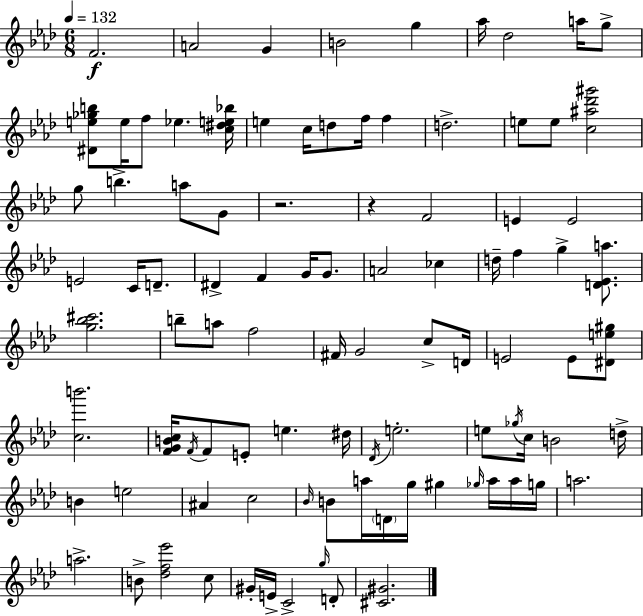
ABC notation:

X:1
T:
M:6/8
L:1/8
Q:1/4=132
K:Ab
!f!F6 | =A4 G2 | =B4 g2 | a/2 d4 =a/2 !accent!g |
[^D=e_g=b] =e/2 f _e3 [c^d=e_b]/2 | =e2 c/2 =d f/2 f2 | !accent!=d6 | =e =e [c^ad'^g']4 |
g !accent!=b3 =a G | z6 | z2 F4 | =E2 =E4 |
=E4 C/2 !tenuto!=D3/2 | !accent!^D2 F2 G/2 G3/2 | =A4 _c2 | !tenuto!=d/2 f2 !accent!g2 [=DE=a]3/2 |
[gb^c']6 | !tenuto!=b =a f4 | ^F/2 G4 !accent!c =D/2 | =E4 =E [^D=e^g] |
[c=b']6 | [FG=Bc]/2 {/F/2} F .=E =e3 ^d/2 | {/D/2} .=e6 | =e {/_g/2} c/2 =B4 !accent!=d/2 |
=B2 =e4 | ^A2 c4 | {B/2} =B =a/2 =D/2 g/2 ^g2 {_g/2} =a/2 =a/2 =g/2 | =a6 |
!accent!=a6 | !accent!=B [dfe']4 c | .^G/2 !accent!=E/2 !accent!C4 {=g/2} .=D | [^C^G]6 |]